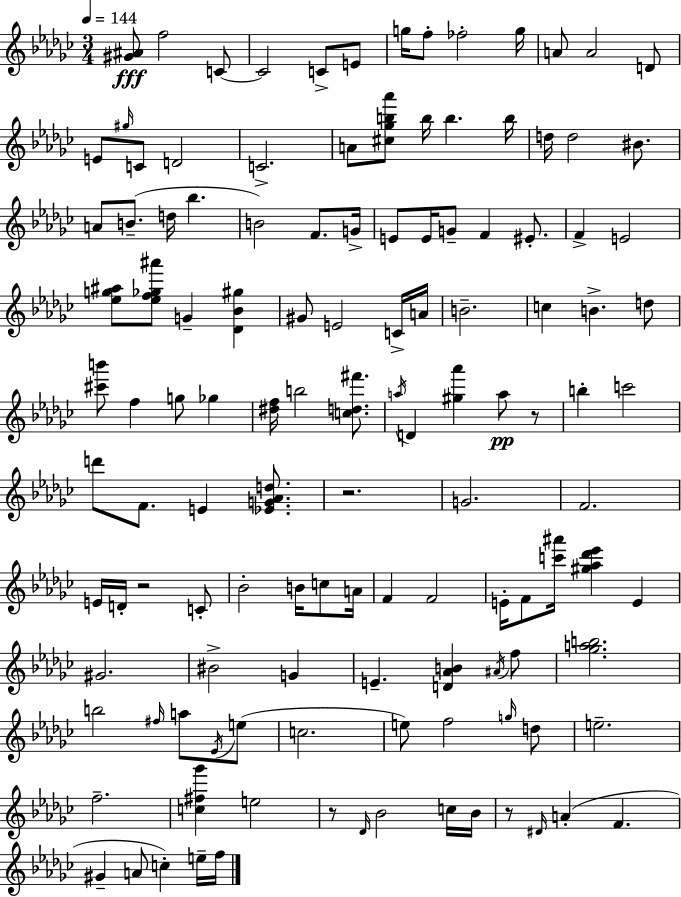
[G#4,A#4]/e F5/h C4/e C4/h C4/e E4/e G5/s F5/e Fb5/h G5/s A4/e A4/h D4/e E4/e {G#5/s} C4/e D4/h C4/h. A4/e [C#5,Gb5,B5,Ab6]/e B5/s B5/q. B5/s D5/s D5/h B#4/e. A4/e B4/e. D5/s Bb5/q. B4/h F4/e. G4/s E4/e E4/s G4/e F4/q E#4/e. F4/q E4/h [Eb5,G5,A#5]/e [Eb5,F5,Gb5,A#6]/e G4/q [Db4,Bb4,G#5]/q G#4/e E4/h C4/s A4/s B4/h. C5/q B4/q. D5/e [C#6,B6]/e F5/q G5/e Gb5/q [D#5,F5]/s B5/h [C5,D5,F#6]/e. {A5/s} D4/q [G#5,Ab6]/q A5/e R/e B5/q C6/h D6/e F4/e. E4/q [Eb4,G4,Ab4,D5]/e. R/h. G4/h. F4/h. E4/s D4/s R/h C4/e Bb4/h B4/s C5/e A4/s F4/q F4/h E4/s F4/e [C6,A#6]/s [G#5,Ab5,Db6,Eb6]/q E4/q G#4/h. B#4/h G4/q E4/q. [D4,Ab4,B4]/q {A#4/s} F5/e [Gb5,A5,B5]/h. B5/h {F#5/s} A5/e {Eb4/s} E5/e C5/h. E5/e F5/h {G5/s} D5/e E5/h. F5/h. [C5,F#5,Gb6]/q E5/h R/e {Db4/s} Bb4/h C5/s Bb4/s R/e {D#4/s} A4/q F4/q. G#4/q A4/e C5/q E5/s F5/s